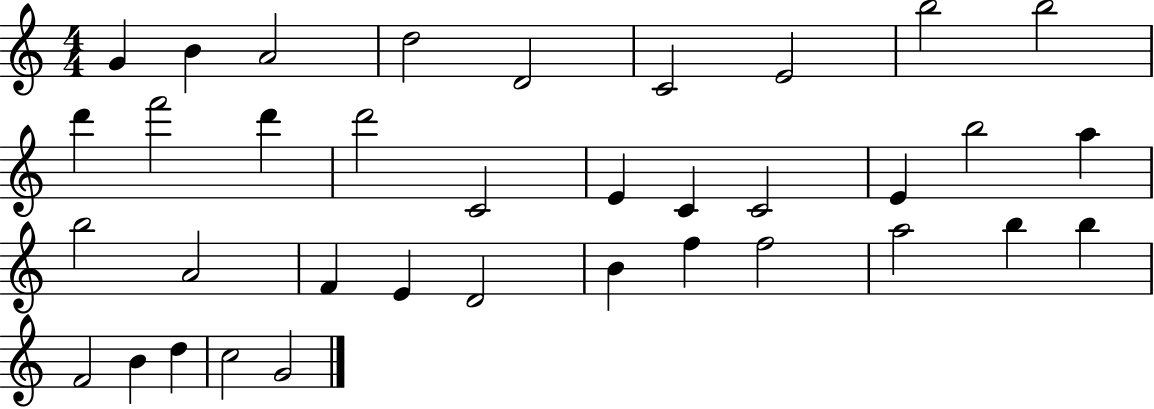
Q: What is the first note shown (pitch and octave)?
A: G4